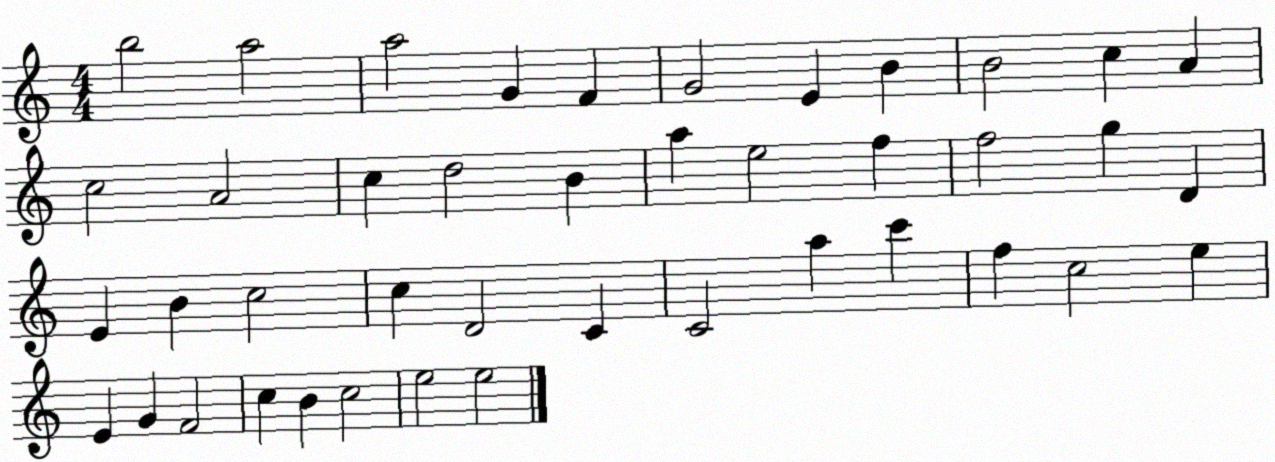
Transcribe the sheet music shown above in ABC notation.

X:1
T:
M:4/4
L:1/8
K:C
b4 a4 | a4 G2 F2 | G4 E2 B2 | B4 c2 A2 |
c4 A4 | c2 d4 B2 | a2 e4 f2 | f4 g2 D2 |
E2 B2 c4 | c2 D4 C2 | C4 a2 c'2 | f2 c4 e2 |
E2 G2 F4 | c2 B2 c4 | e4 e4 |]